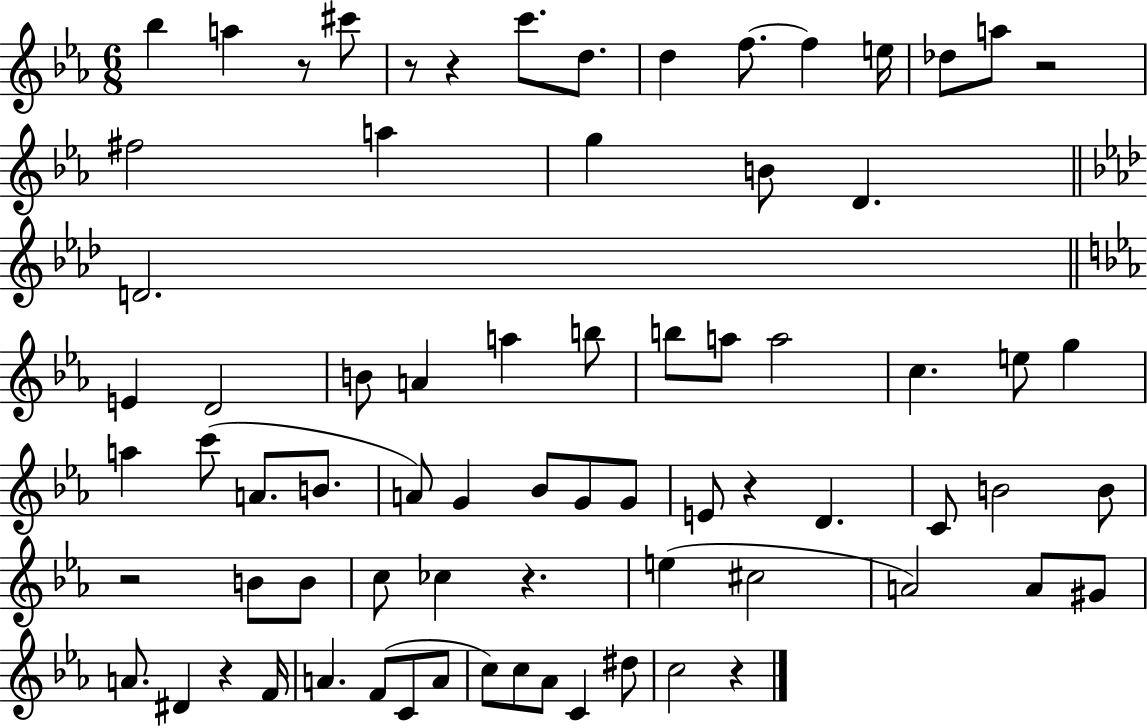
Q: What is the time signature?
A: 6/8